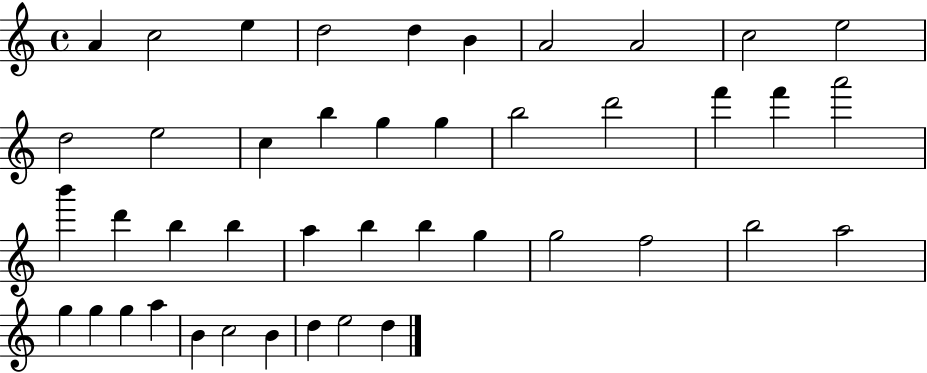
{
  \clef treble
  \time 4/4
  \defaultTimeSignature
  \key c \major
  a'4 c''2 e''4 | d''2 d''4 b'4 | a'2 a'2 | c''2 e''2 | \break d''2 e''2 | c''4 b''4 g''4 g''4 | b''2 d'''2 | f'''4 f'''4 a'''2 | \break b'''4 d'''4 b''4 b''4 | a''4 b''4 b''4 g''4 | g''2 f''2 | b''2 a''2 | \break g''4 g''4 g''4 a''4 | b'4 c''2 b'4 | d''4 e''2 d''4 | \bar "|."
}